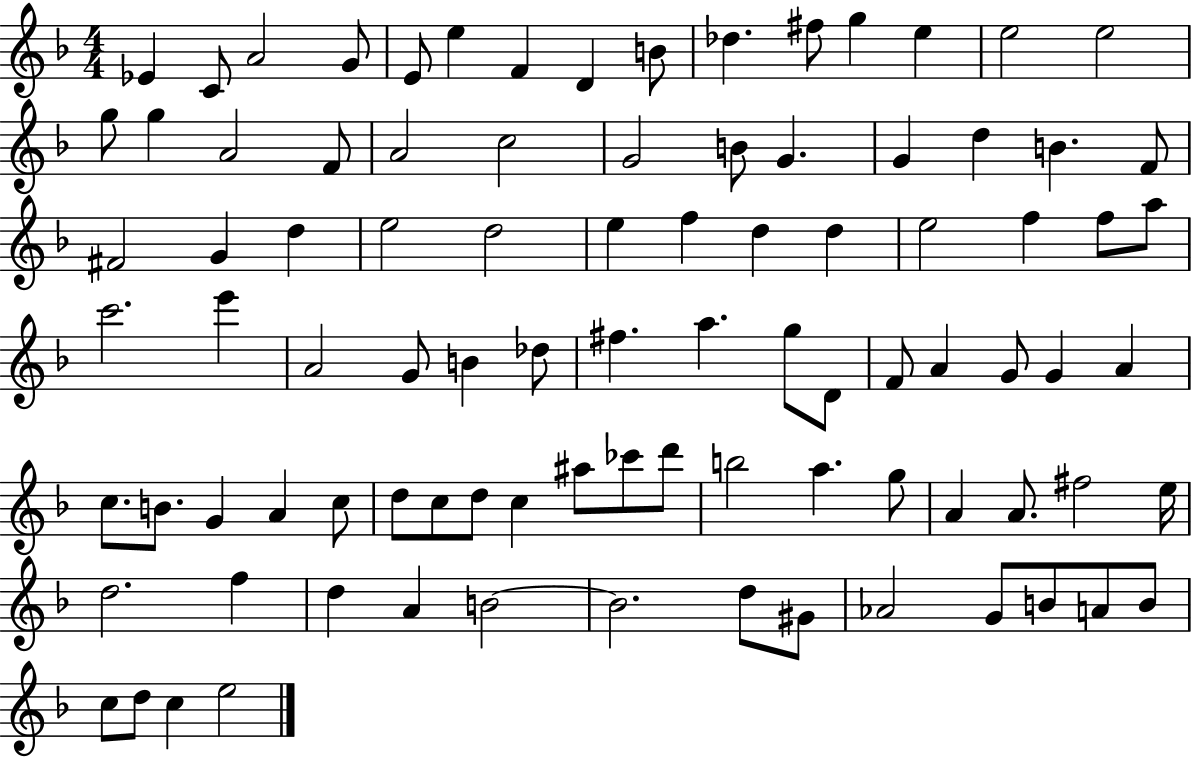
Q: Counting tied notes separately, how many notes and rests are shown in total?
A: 92